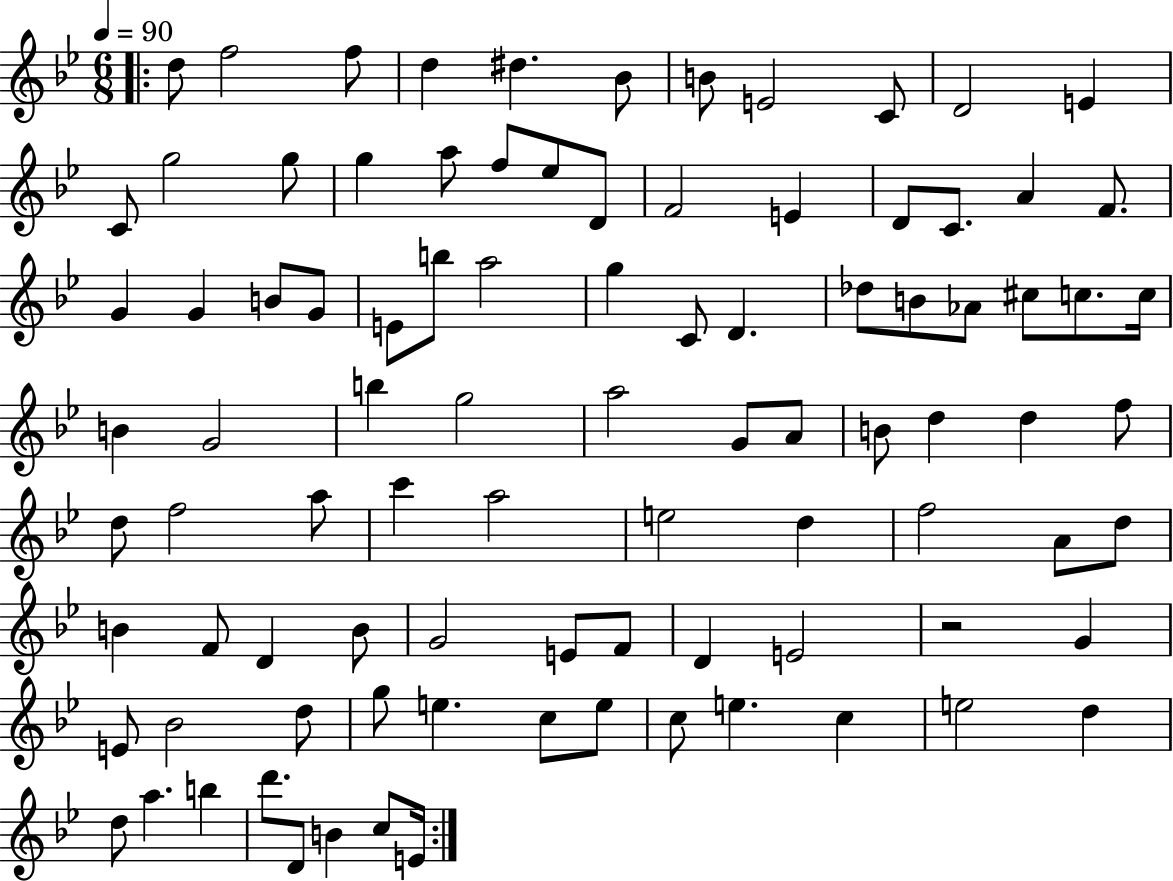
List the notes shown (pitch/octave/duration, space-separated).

D5/e F5/h F5/e D5/q D#5/q. Bb4/e B4/e E4/h C4/e D4/h E4/q C4/e G5/h G5/e G5/q A5/e F5/e Eb5/e D4/e F4/h E4/q D4/e C4/e. A4/q F4/e. G4/q G4/q B4/e G4/e E4/e B5/e A5/h G5/q C4/e D4/q. Db5/e B4/e Ab4/e C#5/e C5/e. C5/s B4/q G4/h B5/q G5/h A5/h G4/e A4/e B4/e D5/q D5/q F5/e D5/e F5/h A5/e C6/q A5/h E5/h D5/q F5/h A4/e D5/e B4/q F4/e D4/q B4/e G4/h E4/e F4/e D4/q E4/h R/h G4/q E4/e Bb4/h D5/e G5/e E5/q. C5/e E5/e C5/e E5/q. C5/q E5/h D5/q D5/e A5/q. B5/q D6/e. D4/e B4/q C5/e E4/s